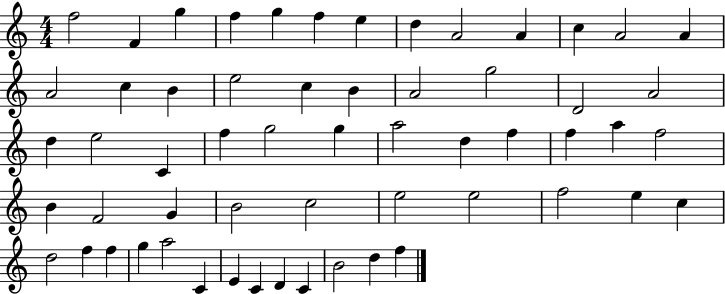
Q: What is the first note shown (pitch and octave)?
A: F5